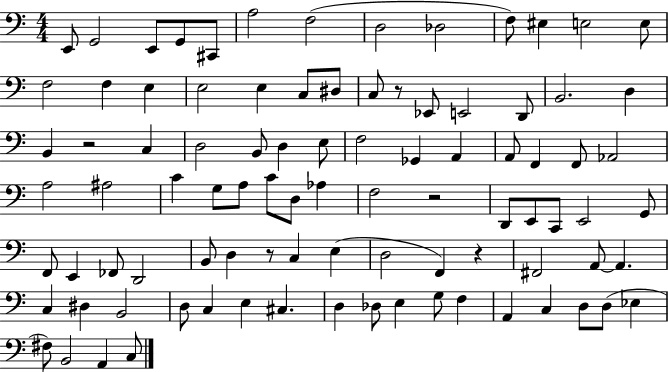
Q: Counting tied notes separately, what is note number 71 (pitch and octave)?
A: C3